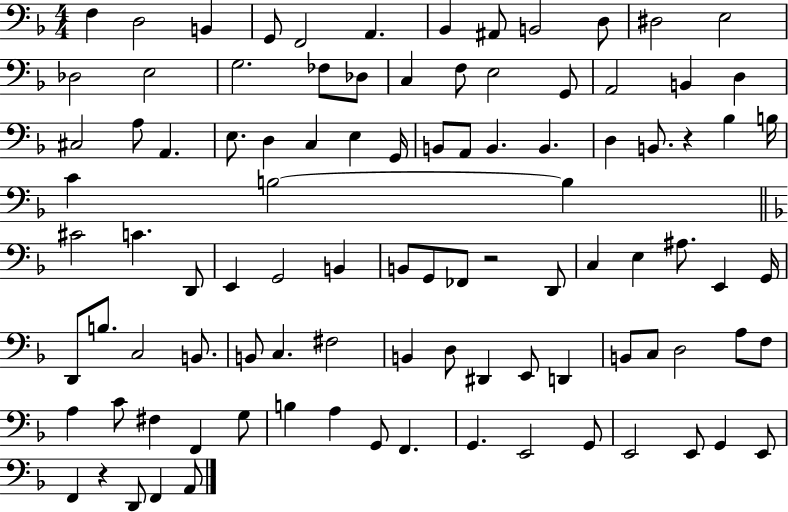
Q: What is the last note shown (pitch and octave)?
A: A2